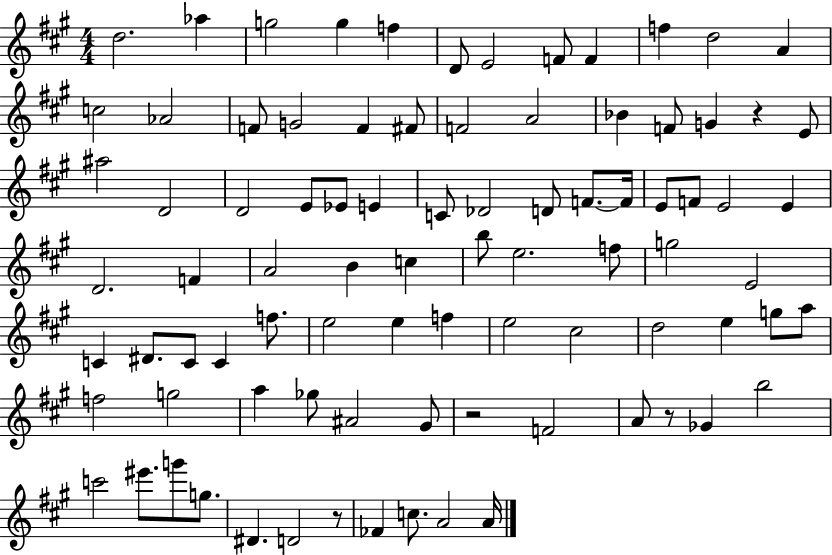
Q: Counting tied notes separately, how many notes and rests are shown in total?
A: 87